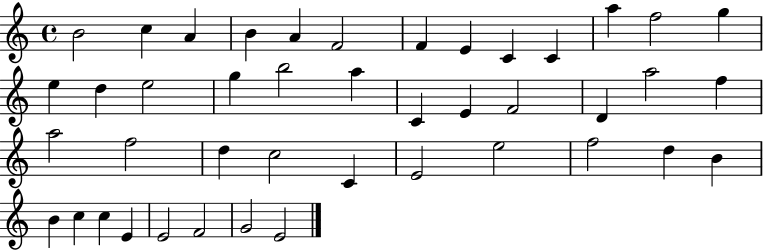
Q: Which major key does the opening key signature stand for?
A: C major